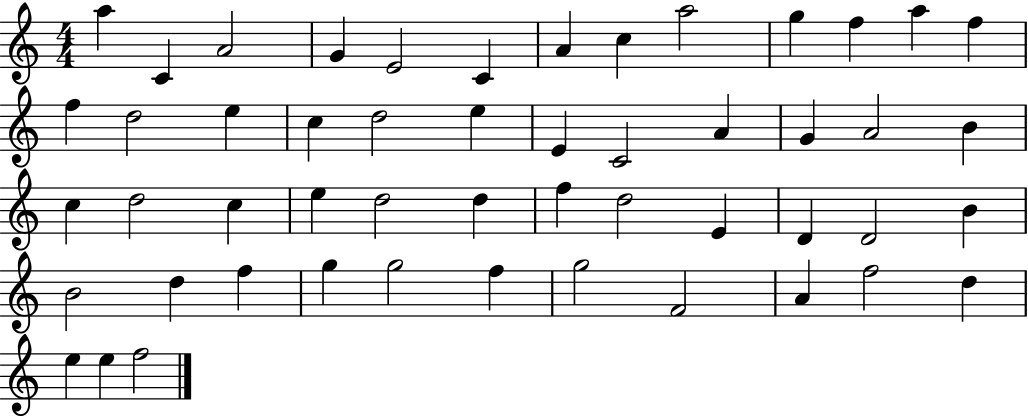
A5/q C4/q A4/h G4/q E4/h C4/q A4/q C5/q A5/h G5/q F5/q A5/q F5/q F5/q D5/h E5/q C5/q D5/h E5/q E4/q C4/h A4/q G4/q A4/h B4/q C5/q D5/h C5/q E5/q D5/h D5/q F5/q D5/h E4/q D4/q D4/h B4/q B4/h D5/q F5/q G5/q G5/h F5/q G5/h F4/h A4/q F5/h D5/q E5/q E5/q F5/h